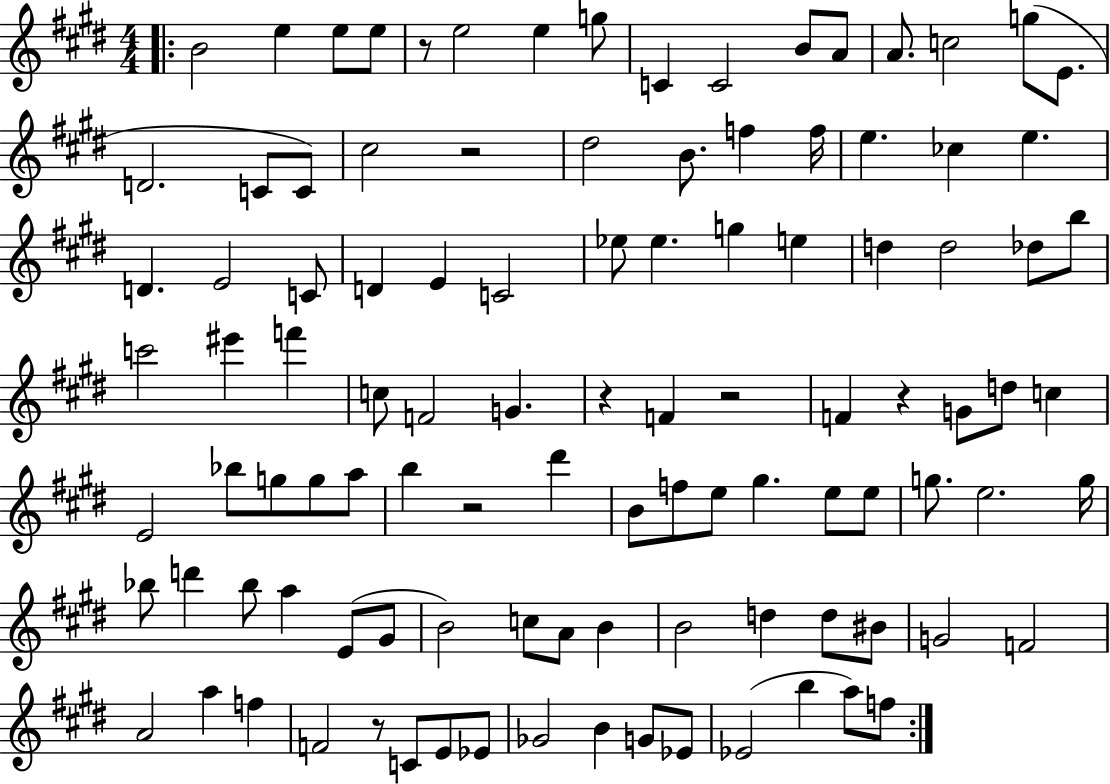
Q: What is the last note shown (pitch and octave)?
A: F5